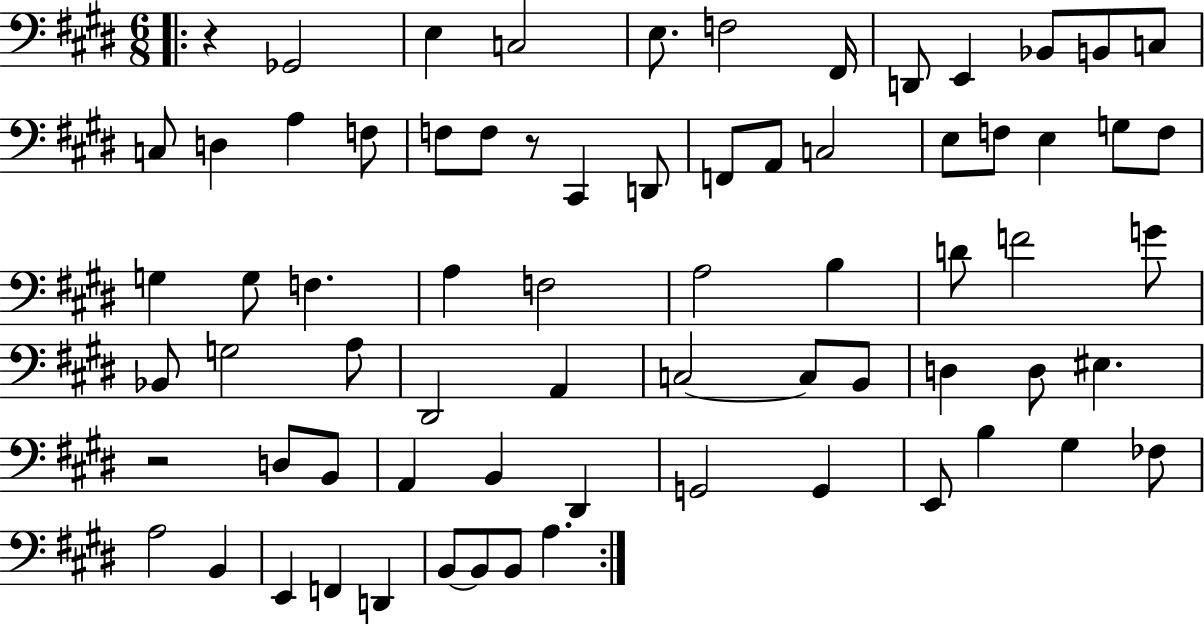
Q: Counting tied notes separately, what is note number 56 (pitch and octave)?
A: E2